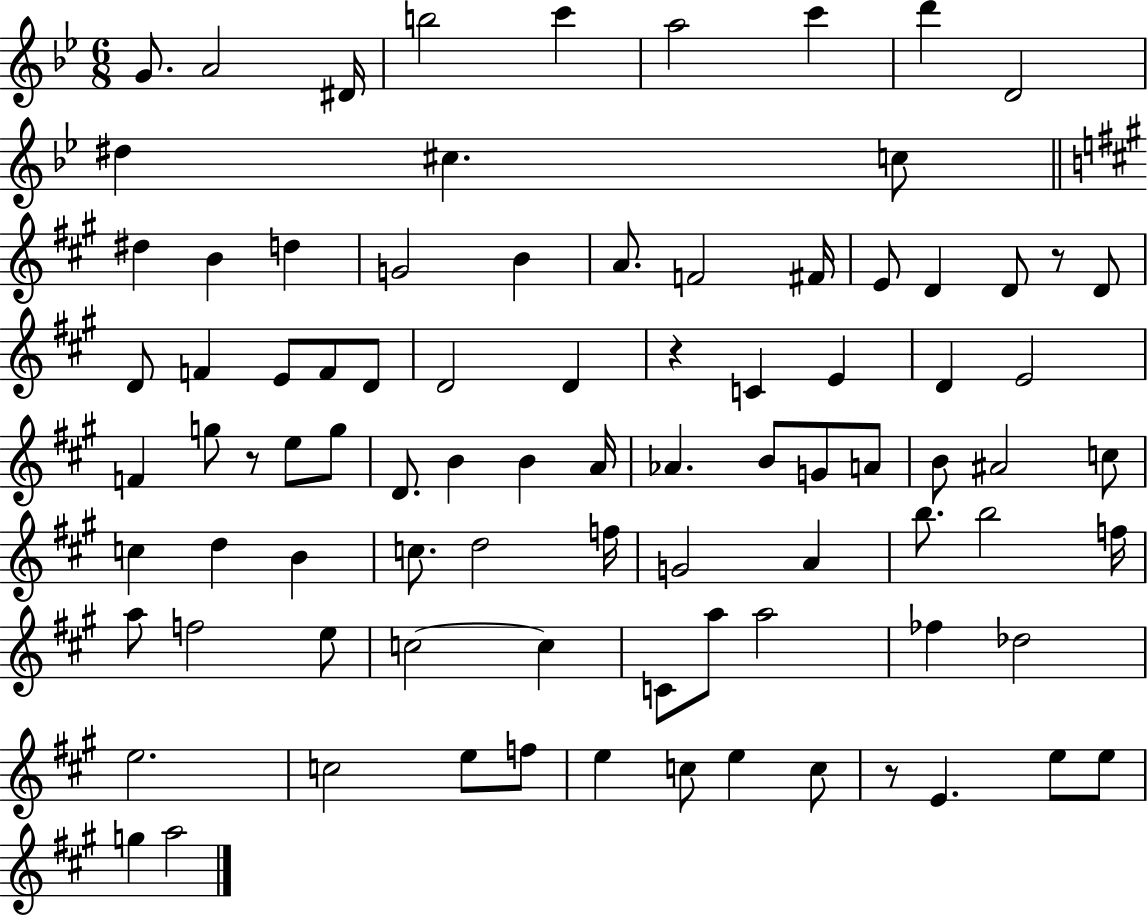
G4/e. A4/h D#4/s B5/h C6/q A5/h C6/q D6/q D4/h D#5/q C#5/q. C5/e D#5/q B4/q D5/q G4/h B4/q A4/e. F4/h F#4/s E4/e D4/q D4/e R/e D4/e D4/e F4/q E4/e F4/e D4/e D4/h D4/q R/q C4/q E4/q D4/q E4/h F4/q G5/e R/e E5/e G5/e D4/e. B4/q B4/q A4/s Ab4/q. B4/e G4/e A4/e B4/e A#4/h C5/e C5/q D5/q B4/q C5/e. D5/h F5/s G4/h A4/q B5/e. B5/h F5/s A5/e F5/h E5/e C5/h C5/q C4/e A5/e A5/h Fb5/q Db5/h E5/h. C5/h E5/e F5/e E5/q C5/e E5/q C5/e R/e E4/q. E5/e E5/e G5/q A5/h